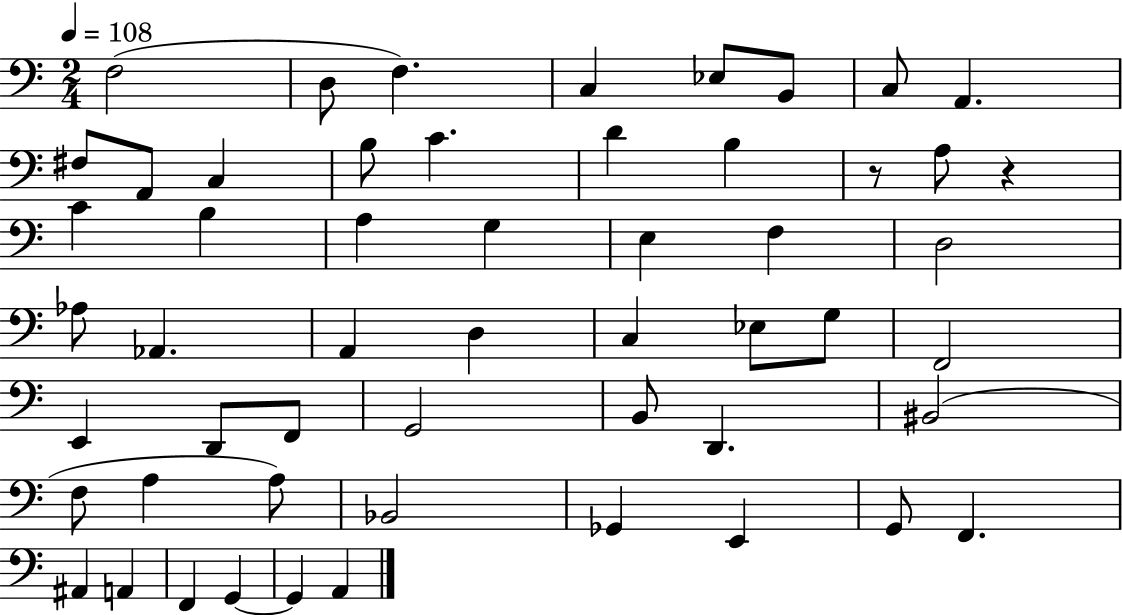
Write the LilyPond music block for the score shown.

{
  \clef bass
  \numericTimeSignature
  \time 2/4
  \key c \major
  \tempo 4 = 108
  f2( | d8 f4.) | c4 ees8 b,8 | c8 a,4. | \break fis8 a,8 c4 | b8 c'4. | d'4 b4 | r8 a8 r4 | \break c'4 b4 | a4 g4 | e4 f4 | d2 | \break aes8 aes,4. | a,4 d4 | c4 ees8 g8 | f,2 | \break e,4 d,8 f,8 | g,2 | b,8 d,4. | bis,2( | \break f8 a4 a8) | bes,2 | ges,4 e,4 | g,8 f,4. | \break ais,4 a,4 | f,4 g,4~ | g,4 a,4 | \bar "|."
}